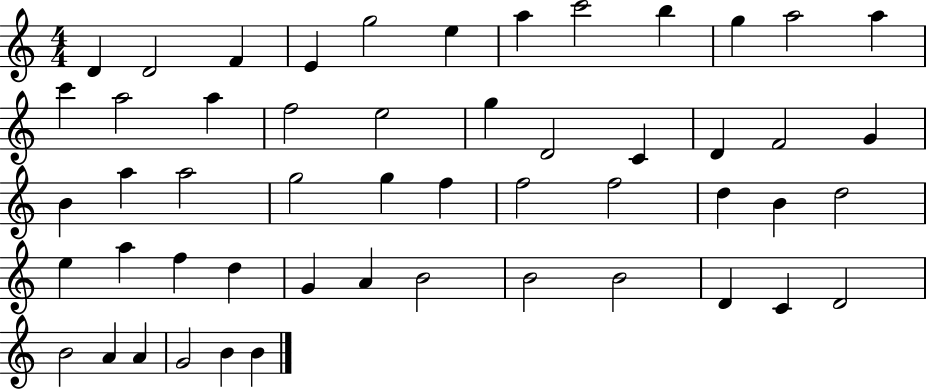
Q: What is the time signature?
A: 4/4